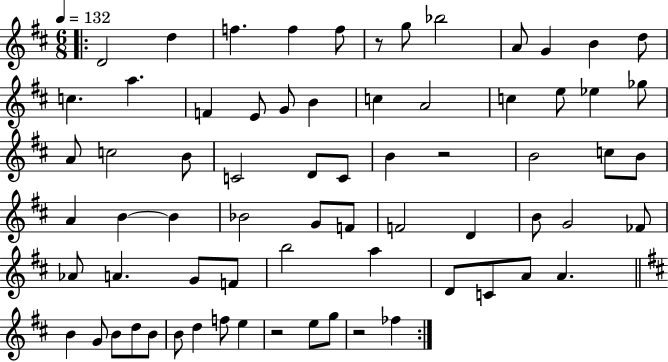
X:1
T:
M:6/8
L:1/8
Q:1/4=132
K:D
|: D4 d2 | =f3 =f2 =f | z g _b4 | A G2 B2 d |
=c3 a3 | =F2 E G B2 | =c2 A4 | =c2 e _e2 _g |
A =c4 B | =C4 D =C | B2 z4 | B4 =c B |
A2 B2- B2 | _B4 G =F | =F4 D2 | B G4 _F |
_A =A3 G =F | b4 a2 | D =C A A3 ||
K:Bm
B2 G B d B | B d2 =f e2 | z4 e g | z4 _f2 :|